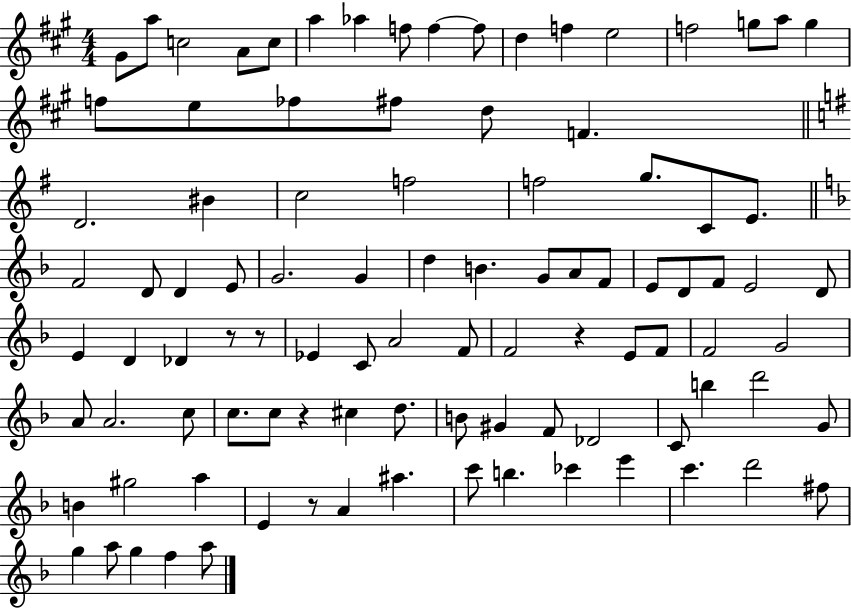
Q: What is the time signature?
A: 4/4